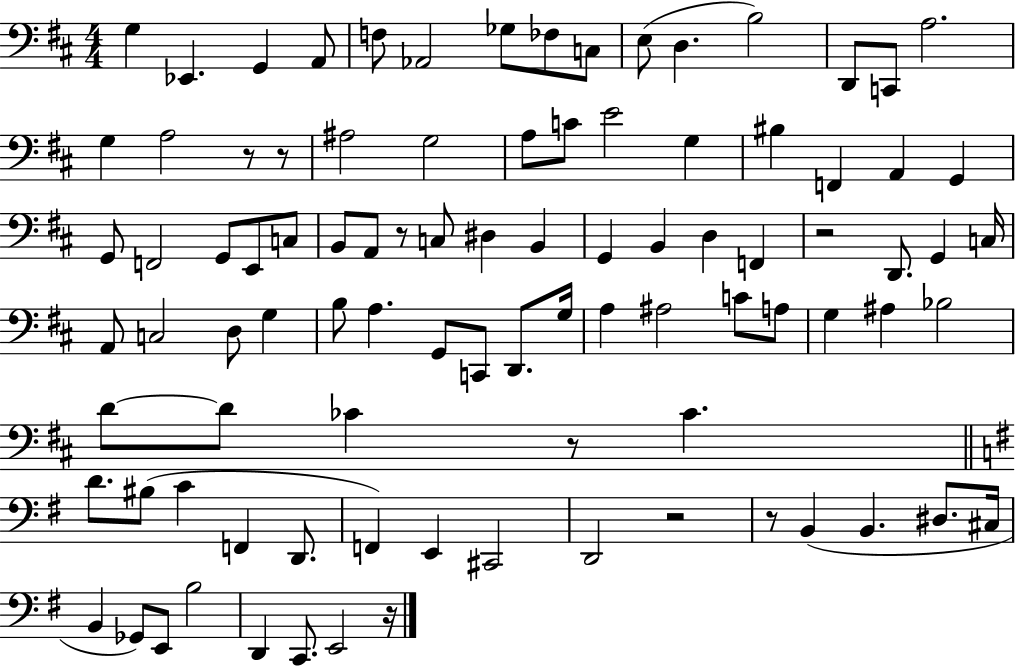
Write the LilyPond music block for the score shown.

{
  \clef bass
  \numericTimeSignature
  \time 4/4
  \key d \major
  g4 ees,4. g,4 a,8 | f8 aes,2 ges8 fes8 c8 | e8( d4. b2) | d,8 c,8 a2. | \break g4 a2 r8 r8 | ais2 g2 | a8 c'8 e'2 g4 | bis4 f,4 a,4 g,4 | \break g,8 f,2 g,8 e,8 c8 | b,8 a,8 r8 c8 dis4 b,4 | g,4 b,4 d4 f,4 | r2 d,8. g,4 c16 | \break a,8 c2 d8 g4 | b8 a4. g,8 c,8 d,8. g16 | a4 ais2 c'8 a8 | g4 ais4 bes2 | \break d'8~ d'8 ces'4 r8 ces'4. | \bar "||" \break \key e \minor d'8. bis8( c'4 f,4 d,8. | f,4) e,4 cis,2 | d,2 r2 | r8 b,4( b,4. dis8. cis16 | \break b,4 ges,8) e,8 b2 | d,4 c,8. e,2 r16 | \bar "|."
}